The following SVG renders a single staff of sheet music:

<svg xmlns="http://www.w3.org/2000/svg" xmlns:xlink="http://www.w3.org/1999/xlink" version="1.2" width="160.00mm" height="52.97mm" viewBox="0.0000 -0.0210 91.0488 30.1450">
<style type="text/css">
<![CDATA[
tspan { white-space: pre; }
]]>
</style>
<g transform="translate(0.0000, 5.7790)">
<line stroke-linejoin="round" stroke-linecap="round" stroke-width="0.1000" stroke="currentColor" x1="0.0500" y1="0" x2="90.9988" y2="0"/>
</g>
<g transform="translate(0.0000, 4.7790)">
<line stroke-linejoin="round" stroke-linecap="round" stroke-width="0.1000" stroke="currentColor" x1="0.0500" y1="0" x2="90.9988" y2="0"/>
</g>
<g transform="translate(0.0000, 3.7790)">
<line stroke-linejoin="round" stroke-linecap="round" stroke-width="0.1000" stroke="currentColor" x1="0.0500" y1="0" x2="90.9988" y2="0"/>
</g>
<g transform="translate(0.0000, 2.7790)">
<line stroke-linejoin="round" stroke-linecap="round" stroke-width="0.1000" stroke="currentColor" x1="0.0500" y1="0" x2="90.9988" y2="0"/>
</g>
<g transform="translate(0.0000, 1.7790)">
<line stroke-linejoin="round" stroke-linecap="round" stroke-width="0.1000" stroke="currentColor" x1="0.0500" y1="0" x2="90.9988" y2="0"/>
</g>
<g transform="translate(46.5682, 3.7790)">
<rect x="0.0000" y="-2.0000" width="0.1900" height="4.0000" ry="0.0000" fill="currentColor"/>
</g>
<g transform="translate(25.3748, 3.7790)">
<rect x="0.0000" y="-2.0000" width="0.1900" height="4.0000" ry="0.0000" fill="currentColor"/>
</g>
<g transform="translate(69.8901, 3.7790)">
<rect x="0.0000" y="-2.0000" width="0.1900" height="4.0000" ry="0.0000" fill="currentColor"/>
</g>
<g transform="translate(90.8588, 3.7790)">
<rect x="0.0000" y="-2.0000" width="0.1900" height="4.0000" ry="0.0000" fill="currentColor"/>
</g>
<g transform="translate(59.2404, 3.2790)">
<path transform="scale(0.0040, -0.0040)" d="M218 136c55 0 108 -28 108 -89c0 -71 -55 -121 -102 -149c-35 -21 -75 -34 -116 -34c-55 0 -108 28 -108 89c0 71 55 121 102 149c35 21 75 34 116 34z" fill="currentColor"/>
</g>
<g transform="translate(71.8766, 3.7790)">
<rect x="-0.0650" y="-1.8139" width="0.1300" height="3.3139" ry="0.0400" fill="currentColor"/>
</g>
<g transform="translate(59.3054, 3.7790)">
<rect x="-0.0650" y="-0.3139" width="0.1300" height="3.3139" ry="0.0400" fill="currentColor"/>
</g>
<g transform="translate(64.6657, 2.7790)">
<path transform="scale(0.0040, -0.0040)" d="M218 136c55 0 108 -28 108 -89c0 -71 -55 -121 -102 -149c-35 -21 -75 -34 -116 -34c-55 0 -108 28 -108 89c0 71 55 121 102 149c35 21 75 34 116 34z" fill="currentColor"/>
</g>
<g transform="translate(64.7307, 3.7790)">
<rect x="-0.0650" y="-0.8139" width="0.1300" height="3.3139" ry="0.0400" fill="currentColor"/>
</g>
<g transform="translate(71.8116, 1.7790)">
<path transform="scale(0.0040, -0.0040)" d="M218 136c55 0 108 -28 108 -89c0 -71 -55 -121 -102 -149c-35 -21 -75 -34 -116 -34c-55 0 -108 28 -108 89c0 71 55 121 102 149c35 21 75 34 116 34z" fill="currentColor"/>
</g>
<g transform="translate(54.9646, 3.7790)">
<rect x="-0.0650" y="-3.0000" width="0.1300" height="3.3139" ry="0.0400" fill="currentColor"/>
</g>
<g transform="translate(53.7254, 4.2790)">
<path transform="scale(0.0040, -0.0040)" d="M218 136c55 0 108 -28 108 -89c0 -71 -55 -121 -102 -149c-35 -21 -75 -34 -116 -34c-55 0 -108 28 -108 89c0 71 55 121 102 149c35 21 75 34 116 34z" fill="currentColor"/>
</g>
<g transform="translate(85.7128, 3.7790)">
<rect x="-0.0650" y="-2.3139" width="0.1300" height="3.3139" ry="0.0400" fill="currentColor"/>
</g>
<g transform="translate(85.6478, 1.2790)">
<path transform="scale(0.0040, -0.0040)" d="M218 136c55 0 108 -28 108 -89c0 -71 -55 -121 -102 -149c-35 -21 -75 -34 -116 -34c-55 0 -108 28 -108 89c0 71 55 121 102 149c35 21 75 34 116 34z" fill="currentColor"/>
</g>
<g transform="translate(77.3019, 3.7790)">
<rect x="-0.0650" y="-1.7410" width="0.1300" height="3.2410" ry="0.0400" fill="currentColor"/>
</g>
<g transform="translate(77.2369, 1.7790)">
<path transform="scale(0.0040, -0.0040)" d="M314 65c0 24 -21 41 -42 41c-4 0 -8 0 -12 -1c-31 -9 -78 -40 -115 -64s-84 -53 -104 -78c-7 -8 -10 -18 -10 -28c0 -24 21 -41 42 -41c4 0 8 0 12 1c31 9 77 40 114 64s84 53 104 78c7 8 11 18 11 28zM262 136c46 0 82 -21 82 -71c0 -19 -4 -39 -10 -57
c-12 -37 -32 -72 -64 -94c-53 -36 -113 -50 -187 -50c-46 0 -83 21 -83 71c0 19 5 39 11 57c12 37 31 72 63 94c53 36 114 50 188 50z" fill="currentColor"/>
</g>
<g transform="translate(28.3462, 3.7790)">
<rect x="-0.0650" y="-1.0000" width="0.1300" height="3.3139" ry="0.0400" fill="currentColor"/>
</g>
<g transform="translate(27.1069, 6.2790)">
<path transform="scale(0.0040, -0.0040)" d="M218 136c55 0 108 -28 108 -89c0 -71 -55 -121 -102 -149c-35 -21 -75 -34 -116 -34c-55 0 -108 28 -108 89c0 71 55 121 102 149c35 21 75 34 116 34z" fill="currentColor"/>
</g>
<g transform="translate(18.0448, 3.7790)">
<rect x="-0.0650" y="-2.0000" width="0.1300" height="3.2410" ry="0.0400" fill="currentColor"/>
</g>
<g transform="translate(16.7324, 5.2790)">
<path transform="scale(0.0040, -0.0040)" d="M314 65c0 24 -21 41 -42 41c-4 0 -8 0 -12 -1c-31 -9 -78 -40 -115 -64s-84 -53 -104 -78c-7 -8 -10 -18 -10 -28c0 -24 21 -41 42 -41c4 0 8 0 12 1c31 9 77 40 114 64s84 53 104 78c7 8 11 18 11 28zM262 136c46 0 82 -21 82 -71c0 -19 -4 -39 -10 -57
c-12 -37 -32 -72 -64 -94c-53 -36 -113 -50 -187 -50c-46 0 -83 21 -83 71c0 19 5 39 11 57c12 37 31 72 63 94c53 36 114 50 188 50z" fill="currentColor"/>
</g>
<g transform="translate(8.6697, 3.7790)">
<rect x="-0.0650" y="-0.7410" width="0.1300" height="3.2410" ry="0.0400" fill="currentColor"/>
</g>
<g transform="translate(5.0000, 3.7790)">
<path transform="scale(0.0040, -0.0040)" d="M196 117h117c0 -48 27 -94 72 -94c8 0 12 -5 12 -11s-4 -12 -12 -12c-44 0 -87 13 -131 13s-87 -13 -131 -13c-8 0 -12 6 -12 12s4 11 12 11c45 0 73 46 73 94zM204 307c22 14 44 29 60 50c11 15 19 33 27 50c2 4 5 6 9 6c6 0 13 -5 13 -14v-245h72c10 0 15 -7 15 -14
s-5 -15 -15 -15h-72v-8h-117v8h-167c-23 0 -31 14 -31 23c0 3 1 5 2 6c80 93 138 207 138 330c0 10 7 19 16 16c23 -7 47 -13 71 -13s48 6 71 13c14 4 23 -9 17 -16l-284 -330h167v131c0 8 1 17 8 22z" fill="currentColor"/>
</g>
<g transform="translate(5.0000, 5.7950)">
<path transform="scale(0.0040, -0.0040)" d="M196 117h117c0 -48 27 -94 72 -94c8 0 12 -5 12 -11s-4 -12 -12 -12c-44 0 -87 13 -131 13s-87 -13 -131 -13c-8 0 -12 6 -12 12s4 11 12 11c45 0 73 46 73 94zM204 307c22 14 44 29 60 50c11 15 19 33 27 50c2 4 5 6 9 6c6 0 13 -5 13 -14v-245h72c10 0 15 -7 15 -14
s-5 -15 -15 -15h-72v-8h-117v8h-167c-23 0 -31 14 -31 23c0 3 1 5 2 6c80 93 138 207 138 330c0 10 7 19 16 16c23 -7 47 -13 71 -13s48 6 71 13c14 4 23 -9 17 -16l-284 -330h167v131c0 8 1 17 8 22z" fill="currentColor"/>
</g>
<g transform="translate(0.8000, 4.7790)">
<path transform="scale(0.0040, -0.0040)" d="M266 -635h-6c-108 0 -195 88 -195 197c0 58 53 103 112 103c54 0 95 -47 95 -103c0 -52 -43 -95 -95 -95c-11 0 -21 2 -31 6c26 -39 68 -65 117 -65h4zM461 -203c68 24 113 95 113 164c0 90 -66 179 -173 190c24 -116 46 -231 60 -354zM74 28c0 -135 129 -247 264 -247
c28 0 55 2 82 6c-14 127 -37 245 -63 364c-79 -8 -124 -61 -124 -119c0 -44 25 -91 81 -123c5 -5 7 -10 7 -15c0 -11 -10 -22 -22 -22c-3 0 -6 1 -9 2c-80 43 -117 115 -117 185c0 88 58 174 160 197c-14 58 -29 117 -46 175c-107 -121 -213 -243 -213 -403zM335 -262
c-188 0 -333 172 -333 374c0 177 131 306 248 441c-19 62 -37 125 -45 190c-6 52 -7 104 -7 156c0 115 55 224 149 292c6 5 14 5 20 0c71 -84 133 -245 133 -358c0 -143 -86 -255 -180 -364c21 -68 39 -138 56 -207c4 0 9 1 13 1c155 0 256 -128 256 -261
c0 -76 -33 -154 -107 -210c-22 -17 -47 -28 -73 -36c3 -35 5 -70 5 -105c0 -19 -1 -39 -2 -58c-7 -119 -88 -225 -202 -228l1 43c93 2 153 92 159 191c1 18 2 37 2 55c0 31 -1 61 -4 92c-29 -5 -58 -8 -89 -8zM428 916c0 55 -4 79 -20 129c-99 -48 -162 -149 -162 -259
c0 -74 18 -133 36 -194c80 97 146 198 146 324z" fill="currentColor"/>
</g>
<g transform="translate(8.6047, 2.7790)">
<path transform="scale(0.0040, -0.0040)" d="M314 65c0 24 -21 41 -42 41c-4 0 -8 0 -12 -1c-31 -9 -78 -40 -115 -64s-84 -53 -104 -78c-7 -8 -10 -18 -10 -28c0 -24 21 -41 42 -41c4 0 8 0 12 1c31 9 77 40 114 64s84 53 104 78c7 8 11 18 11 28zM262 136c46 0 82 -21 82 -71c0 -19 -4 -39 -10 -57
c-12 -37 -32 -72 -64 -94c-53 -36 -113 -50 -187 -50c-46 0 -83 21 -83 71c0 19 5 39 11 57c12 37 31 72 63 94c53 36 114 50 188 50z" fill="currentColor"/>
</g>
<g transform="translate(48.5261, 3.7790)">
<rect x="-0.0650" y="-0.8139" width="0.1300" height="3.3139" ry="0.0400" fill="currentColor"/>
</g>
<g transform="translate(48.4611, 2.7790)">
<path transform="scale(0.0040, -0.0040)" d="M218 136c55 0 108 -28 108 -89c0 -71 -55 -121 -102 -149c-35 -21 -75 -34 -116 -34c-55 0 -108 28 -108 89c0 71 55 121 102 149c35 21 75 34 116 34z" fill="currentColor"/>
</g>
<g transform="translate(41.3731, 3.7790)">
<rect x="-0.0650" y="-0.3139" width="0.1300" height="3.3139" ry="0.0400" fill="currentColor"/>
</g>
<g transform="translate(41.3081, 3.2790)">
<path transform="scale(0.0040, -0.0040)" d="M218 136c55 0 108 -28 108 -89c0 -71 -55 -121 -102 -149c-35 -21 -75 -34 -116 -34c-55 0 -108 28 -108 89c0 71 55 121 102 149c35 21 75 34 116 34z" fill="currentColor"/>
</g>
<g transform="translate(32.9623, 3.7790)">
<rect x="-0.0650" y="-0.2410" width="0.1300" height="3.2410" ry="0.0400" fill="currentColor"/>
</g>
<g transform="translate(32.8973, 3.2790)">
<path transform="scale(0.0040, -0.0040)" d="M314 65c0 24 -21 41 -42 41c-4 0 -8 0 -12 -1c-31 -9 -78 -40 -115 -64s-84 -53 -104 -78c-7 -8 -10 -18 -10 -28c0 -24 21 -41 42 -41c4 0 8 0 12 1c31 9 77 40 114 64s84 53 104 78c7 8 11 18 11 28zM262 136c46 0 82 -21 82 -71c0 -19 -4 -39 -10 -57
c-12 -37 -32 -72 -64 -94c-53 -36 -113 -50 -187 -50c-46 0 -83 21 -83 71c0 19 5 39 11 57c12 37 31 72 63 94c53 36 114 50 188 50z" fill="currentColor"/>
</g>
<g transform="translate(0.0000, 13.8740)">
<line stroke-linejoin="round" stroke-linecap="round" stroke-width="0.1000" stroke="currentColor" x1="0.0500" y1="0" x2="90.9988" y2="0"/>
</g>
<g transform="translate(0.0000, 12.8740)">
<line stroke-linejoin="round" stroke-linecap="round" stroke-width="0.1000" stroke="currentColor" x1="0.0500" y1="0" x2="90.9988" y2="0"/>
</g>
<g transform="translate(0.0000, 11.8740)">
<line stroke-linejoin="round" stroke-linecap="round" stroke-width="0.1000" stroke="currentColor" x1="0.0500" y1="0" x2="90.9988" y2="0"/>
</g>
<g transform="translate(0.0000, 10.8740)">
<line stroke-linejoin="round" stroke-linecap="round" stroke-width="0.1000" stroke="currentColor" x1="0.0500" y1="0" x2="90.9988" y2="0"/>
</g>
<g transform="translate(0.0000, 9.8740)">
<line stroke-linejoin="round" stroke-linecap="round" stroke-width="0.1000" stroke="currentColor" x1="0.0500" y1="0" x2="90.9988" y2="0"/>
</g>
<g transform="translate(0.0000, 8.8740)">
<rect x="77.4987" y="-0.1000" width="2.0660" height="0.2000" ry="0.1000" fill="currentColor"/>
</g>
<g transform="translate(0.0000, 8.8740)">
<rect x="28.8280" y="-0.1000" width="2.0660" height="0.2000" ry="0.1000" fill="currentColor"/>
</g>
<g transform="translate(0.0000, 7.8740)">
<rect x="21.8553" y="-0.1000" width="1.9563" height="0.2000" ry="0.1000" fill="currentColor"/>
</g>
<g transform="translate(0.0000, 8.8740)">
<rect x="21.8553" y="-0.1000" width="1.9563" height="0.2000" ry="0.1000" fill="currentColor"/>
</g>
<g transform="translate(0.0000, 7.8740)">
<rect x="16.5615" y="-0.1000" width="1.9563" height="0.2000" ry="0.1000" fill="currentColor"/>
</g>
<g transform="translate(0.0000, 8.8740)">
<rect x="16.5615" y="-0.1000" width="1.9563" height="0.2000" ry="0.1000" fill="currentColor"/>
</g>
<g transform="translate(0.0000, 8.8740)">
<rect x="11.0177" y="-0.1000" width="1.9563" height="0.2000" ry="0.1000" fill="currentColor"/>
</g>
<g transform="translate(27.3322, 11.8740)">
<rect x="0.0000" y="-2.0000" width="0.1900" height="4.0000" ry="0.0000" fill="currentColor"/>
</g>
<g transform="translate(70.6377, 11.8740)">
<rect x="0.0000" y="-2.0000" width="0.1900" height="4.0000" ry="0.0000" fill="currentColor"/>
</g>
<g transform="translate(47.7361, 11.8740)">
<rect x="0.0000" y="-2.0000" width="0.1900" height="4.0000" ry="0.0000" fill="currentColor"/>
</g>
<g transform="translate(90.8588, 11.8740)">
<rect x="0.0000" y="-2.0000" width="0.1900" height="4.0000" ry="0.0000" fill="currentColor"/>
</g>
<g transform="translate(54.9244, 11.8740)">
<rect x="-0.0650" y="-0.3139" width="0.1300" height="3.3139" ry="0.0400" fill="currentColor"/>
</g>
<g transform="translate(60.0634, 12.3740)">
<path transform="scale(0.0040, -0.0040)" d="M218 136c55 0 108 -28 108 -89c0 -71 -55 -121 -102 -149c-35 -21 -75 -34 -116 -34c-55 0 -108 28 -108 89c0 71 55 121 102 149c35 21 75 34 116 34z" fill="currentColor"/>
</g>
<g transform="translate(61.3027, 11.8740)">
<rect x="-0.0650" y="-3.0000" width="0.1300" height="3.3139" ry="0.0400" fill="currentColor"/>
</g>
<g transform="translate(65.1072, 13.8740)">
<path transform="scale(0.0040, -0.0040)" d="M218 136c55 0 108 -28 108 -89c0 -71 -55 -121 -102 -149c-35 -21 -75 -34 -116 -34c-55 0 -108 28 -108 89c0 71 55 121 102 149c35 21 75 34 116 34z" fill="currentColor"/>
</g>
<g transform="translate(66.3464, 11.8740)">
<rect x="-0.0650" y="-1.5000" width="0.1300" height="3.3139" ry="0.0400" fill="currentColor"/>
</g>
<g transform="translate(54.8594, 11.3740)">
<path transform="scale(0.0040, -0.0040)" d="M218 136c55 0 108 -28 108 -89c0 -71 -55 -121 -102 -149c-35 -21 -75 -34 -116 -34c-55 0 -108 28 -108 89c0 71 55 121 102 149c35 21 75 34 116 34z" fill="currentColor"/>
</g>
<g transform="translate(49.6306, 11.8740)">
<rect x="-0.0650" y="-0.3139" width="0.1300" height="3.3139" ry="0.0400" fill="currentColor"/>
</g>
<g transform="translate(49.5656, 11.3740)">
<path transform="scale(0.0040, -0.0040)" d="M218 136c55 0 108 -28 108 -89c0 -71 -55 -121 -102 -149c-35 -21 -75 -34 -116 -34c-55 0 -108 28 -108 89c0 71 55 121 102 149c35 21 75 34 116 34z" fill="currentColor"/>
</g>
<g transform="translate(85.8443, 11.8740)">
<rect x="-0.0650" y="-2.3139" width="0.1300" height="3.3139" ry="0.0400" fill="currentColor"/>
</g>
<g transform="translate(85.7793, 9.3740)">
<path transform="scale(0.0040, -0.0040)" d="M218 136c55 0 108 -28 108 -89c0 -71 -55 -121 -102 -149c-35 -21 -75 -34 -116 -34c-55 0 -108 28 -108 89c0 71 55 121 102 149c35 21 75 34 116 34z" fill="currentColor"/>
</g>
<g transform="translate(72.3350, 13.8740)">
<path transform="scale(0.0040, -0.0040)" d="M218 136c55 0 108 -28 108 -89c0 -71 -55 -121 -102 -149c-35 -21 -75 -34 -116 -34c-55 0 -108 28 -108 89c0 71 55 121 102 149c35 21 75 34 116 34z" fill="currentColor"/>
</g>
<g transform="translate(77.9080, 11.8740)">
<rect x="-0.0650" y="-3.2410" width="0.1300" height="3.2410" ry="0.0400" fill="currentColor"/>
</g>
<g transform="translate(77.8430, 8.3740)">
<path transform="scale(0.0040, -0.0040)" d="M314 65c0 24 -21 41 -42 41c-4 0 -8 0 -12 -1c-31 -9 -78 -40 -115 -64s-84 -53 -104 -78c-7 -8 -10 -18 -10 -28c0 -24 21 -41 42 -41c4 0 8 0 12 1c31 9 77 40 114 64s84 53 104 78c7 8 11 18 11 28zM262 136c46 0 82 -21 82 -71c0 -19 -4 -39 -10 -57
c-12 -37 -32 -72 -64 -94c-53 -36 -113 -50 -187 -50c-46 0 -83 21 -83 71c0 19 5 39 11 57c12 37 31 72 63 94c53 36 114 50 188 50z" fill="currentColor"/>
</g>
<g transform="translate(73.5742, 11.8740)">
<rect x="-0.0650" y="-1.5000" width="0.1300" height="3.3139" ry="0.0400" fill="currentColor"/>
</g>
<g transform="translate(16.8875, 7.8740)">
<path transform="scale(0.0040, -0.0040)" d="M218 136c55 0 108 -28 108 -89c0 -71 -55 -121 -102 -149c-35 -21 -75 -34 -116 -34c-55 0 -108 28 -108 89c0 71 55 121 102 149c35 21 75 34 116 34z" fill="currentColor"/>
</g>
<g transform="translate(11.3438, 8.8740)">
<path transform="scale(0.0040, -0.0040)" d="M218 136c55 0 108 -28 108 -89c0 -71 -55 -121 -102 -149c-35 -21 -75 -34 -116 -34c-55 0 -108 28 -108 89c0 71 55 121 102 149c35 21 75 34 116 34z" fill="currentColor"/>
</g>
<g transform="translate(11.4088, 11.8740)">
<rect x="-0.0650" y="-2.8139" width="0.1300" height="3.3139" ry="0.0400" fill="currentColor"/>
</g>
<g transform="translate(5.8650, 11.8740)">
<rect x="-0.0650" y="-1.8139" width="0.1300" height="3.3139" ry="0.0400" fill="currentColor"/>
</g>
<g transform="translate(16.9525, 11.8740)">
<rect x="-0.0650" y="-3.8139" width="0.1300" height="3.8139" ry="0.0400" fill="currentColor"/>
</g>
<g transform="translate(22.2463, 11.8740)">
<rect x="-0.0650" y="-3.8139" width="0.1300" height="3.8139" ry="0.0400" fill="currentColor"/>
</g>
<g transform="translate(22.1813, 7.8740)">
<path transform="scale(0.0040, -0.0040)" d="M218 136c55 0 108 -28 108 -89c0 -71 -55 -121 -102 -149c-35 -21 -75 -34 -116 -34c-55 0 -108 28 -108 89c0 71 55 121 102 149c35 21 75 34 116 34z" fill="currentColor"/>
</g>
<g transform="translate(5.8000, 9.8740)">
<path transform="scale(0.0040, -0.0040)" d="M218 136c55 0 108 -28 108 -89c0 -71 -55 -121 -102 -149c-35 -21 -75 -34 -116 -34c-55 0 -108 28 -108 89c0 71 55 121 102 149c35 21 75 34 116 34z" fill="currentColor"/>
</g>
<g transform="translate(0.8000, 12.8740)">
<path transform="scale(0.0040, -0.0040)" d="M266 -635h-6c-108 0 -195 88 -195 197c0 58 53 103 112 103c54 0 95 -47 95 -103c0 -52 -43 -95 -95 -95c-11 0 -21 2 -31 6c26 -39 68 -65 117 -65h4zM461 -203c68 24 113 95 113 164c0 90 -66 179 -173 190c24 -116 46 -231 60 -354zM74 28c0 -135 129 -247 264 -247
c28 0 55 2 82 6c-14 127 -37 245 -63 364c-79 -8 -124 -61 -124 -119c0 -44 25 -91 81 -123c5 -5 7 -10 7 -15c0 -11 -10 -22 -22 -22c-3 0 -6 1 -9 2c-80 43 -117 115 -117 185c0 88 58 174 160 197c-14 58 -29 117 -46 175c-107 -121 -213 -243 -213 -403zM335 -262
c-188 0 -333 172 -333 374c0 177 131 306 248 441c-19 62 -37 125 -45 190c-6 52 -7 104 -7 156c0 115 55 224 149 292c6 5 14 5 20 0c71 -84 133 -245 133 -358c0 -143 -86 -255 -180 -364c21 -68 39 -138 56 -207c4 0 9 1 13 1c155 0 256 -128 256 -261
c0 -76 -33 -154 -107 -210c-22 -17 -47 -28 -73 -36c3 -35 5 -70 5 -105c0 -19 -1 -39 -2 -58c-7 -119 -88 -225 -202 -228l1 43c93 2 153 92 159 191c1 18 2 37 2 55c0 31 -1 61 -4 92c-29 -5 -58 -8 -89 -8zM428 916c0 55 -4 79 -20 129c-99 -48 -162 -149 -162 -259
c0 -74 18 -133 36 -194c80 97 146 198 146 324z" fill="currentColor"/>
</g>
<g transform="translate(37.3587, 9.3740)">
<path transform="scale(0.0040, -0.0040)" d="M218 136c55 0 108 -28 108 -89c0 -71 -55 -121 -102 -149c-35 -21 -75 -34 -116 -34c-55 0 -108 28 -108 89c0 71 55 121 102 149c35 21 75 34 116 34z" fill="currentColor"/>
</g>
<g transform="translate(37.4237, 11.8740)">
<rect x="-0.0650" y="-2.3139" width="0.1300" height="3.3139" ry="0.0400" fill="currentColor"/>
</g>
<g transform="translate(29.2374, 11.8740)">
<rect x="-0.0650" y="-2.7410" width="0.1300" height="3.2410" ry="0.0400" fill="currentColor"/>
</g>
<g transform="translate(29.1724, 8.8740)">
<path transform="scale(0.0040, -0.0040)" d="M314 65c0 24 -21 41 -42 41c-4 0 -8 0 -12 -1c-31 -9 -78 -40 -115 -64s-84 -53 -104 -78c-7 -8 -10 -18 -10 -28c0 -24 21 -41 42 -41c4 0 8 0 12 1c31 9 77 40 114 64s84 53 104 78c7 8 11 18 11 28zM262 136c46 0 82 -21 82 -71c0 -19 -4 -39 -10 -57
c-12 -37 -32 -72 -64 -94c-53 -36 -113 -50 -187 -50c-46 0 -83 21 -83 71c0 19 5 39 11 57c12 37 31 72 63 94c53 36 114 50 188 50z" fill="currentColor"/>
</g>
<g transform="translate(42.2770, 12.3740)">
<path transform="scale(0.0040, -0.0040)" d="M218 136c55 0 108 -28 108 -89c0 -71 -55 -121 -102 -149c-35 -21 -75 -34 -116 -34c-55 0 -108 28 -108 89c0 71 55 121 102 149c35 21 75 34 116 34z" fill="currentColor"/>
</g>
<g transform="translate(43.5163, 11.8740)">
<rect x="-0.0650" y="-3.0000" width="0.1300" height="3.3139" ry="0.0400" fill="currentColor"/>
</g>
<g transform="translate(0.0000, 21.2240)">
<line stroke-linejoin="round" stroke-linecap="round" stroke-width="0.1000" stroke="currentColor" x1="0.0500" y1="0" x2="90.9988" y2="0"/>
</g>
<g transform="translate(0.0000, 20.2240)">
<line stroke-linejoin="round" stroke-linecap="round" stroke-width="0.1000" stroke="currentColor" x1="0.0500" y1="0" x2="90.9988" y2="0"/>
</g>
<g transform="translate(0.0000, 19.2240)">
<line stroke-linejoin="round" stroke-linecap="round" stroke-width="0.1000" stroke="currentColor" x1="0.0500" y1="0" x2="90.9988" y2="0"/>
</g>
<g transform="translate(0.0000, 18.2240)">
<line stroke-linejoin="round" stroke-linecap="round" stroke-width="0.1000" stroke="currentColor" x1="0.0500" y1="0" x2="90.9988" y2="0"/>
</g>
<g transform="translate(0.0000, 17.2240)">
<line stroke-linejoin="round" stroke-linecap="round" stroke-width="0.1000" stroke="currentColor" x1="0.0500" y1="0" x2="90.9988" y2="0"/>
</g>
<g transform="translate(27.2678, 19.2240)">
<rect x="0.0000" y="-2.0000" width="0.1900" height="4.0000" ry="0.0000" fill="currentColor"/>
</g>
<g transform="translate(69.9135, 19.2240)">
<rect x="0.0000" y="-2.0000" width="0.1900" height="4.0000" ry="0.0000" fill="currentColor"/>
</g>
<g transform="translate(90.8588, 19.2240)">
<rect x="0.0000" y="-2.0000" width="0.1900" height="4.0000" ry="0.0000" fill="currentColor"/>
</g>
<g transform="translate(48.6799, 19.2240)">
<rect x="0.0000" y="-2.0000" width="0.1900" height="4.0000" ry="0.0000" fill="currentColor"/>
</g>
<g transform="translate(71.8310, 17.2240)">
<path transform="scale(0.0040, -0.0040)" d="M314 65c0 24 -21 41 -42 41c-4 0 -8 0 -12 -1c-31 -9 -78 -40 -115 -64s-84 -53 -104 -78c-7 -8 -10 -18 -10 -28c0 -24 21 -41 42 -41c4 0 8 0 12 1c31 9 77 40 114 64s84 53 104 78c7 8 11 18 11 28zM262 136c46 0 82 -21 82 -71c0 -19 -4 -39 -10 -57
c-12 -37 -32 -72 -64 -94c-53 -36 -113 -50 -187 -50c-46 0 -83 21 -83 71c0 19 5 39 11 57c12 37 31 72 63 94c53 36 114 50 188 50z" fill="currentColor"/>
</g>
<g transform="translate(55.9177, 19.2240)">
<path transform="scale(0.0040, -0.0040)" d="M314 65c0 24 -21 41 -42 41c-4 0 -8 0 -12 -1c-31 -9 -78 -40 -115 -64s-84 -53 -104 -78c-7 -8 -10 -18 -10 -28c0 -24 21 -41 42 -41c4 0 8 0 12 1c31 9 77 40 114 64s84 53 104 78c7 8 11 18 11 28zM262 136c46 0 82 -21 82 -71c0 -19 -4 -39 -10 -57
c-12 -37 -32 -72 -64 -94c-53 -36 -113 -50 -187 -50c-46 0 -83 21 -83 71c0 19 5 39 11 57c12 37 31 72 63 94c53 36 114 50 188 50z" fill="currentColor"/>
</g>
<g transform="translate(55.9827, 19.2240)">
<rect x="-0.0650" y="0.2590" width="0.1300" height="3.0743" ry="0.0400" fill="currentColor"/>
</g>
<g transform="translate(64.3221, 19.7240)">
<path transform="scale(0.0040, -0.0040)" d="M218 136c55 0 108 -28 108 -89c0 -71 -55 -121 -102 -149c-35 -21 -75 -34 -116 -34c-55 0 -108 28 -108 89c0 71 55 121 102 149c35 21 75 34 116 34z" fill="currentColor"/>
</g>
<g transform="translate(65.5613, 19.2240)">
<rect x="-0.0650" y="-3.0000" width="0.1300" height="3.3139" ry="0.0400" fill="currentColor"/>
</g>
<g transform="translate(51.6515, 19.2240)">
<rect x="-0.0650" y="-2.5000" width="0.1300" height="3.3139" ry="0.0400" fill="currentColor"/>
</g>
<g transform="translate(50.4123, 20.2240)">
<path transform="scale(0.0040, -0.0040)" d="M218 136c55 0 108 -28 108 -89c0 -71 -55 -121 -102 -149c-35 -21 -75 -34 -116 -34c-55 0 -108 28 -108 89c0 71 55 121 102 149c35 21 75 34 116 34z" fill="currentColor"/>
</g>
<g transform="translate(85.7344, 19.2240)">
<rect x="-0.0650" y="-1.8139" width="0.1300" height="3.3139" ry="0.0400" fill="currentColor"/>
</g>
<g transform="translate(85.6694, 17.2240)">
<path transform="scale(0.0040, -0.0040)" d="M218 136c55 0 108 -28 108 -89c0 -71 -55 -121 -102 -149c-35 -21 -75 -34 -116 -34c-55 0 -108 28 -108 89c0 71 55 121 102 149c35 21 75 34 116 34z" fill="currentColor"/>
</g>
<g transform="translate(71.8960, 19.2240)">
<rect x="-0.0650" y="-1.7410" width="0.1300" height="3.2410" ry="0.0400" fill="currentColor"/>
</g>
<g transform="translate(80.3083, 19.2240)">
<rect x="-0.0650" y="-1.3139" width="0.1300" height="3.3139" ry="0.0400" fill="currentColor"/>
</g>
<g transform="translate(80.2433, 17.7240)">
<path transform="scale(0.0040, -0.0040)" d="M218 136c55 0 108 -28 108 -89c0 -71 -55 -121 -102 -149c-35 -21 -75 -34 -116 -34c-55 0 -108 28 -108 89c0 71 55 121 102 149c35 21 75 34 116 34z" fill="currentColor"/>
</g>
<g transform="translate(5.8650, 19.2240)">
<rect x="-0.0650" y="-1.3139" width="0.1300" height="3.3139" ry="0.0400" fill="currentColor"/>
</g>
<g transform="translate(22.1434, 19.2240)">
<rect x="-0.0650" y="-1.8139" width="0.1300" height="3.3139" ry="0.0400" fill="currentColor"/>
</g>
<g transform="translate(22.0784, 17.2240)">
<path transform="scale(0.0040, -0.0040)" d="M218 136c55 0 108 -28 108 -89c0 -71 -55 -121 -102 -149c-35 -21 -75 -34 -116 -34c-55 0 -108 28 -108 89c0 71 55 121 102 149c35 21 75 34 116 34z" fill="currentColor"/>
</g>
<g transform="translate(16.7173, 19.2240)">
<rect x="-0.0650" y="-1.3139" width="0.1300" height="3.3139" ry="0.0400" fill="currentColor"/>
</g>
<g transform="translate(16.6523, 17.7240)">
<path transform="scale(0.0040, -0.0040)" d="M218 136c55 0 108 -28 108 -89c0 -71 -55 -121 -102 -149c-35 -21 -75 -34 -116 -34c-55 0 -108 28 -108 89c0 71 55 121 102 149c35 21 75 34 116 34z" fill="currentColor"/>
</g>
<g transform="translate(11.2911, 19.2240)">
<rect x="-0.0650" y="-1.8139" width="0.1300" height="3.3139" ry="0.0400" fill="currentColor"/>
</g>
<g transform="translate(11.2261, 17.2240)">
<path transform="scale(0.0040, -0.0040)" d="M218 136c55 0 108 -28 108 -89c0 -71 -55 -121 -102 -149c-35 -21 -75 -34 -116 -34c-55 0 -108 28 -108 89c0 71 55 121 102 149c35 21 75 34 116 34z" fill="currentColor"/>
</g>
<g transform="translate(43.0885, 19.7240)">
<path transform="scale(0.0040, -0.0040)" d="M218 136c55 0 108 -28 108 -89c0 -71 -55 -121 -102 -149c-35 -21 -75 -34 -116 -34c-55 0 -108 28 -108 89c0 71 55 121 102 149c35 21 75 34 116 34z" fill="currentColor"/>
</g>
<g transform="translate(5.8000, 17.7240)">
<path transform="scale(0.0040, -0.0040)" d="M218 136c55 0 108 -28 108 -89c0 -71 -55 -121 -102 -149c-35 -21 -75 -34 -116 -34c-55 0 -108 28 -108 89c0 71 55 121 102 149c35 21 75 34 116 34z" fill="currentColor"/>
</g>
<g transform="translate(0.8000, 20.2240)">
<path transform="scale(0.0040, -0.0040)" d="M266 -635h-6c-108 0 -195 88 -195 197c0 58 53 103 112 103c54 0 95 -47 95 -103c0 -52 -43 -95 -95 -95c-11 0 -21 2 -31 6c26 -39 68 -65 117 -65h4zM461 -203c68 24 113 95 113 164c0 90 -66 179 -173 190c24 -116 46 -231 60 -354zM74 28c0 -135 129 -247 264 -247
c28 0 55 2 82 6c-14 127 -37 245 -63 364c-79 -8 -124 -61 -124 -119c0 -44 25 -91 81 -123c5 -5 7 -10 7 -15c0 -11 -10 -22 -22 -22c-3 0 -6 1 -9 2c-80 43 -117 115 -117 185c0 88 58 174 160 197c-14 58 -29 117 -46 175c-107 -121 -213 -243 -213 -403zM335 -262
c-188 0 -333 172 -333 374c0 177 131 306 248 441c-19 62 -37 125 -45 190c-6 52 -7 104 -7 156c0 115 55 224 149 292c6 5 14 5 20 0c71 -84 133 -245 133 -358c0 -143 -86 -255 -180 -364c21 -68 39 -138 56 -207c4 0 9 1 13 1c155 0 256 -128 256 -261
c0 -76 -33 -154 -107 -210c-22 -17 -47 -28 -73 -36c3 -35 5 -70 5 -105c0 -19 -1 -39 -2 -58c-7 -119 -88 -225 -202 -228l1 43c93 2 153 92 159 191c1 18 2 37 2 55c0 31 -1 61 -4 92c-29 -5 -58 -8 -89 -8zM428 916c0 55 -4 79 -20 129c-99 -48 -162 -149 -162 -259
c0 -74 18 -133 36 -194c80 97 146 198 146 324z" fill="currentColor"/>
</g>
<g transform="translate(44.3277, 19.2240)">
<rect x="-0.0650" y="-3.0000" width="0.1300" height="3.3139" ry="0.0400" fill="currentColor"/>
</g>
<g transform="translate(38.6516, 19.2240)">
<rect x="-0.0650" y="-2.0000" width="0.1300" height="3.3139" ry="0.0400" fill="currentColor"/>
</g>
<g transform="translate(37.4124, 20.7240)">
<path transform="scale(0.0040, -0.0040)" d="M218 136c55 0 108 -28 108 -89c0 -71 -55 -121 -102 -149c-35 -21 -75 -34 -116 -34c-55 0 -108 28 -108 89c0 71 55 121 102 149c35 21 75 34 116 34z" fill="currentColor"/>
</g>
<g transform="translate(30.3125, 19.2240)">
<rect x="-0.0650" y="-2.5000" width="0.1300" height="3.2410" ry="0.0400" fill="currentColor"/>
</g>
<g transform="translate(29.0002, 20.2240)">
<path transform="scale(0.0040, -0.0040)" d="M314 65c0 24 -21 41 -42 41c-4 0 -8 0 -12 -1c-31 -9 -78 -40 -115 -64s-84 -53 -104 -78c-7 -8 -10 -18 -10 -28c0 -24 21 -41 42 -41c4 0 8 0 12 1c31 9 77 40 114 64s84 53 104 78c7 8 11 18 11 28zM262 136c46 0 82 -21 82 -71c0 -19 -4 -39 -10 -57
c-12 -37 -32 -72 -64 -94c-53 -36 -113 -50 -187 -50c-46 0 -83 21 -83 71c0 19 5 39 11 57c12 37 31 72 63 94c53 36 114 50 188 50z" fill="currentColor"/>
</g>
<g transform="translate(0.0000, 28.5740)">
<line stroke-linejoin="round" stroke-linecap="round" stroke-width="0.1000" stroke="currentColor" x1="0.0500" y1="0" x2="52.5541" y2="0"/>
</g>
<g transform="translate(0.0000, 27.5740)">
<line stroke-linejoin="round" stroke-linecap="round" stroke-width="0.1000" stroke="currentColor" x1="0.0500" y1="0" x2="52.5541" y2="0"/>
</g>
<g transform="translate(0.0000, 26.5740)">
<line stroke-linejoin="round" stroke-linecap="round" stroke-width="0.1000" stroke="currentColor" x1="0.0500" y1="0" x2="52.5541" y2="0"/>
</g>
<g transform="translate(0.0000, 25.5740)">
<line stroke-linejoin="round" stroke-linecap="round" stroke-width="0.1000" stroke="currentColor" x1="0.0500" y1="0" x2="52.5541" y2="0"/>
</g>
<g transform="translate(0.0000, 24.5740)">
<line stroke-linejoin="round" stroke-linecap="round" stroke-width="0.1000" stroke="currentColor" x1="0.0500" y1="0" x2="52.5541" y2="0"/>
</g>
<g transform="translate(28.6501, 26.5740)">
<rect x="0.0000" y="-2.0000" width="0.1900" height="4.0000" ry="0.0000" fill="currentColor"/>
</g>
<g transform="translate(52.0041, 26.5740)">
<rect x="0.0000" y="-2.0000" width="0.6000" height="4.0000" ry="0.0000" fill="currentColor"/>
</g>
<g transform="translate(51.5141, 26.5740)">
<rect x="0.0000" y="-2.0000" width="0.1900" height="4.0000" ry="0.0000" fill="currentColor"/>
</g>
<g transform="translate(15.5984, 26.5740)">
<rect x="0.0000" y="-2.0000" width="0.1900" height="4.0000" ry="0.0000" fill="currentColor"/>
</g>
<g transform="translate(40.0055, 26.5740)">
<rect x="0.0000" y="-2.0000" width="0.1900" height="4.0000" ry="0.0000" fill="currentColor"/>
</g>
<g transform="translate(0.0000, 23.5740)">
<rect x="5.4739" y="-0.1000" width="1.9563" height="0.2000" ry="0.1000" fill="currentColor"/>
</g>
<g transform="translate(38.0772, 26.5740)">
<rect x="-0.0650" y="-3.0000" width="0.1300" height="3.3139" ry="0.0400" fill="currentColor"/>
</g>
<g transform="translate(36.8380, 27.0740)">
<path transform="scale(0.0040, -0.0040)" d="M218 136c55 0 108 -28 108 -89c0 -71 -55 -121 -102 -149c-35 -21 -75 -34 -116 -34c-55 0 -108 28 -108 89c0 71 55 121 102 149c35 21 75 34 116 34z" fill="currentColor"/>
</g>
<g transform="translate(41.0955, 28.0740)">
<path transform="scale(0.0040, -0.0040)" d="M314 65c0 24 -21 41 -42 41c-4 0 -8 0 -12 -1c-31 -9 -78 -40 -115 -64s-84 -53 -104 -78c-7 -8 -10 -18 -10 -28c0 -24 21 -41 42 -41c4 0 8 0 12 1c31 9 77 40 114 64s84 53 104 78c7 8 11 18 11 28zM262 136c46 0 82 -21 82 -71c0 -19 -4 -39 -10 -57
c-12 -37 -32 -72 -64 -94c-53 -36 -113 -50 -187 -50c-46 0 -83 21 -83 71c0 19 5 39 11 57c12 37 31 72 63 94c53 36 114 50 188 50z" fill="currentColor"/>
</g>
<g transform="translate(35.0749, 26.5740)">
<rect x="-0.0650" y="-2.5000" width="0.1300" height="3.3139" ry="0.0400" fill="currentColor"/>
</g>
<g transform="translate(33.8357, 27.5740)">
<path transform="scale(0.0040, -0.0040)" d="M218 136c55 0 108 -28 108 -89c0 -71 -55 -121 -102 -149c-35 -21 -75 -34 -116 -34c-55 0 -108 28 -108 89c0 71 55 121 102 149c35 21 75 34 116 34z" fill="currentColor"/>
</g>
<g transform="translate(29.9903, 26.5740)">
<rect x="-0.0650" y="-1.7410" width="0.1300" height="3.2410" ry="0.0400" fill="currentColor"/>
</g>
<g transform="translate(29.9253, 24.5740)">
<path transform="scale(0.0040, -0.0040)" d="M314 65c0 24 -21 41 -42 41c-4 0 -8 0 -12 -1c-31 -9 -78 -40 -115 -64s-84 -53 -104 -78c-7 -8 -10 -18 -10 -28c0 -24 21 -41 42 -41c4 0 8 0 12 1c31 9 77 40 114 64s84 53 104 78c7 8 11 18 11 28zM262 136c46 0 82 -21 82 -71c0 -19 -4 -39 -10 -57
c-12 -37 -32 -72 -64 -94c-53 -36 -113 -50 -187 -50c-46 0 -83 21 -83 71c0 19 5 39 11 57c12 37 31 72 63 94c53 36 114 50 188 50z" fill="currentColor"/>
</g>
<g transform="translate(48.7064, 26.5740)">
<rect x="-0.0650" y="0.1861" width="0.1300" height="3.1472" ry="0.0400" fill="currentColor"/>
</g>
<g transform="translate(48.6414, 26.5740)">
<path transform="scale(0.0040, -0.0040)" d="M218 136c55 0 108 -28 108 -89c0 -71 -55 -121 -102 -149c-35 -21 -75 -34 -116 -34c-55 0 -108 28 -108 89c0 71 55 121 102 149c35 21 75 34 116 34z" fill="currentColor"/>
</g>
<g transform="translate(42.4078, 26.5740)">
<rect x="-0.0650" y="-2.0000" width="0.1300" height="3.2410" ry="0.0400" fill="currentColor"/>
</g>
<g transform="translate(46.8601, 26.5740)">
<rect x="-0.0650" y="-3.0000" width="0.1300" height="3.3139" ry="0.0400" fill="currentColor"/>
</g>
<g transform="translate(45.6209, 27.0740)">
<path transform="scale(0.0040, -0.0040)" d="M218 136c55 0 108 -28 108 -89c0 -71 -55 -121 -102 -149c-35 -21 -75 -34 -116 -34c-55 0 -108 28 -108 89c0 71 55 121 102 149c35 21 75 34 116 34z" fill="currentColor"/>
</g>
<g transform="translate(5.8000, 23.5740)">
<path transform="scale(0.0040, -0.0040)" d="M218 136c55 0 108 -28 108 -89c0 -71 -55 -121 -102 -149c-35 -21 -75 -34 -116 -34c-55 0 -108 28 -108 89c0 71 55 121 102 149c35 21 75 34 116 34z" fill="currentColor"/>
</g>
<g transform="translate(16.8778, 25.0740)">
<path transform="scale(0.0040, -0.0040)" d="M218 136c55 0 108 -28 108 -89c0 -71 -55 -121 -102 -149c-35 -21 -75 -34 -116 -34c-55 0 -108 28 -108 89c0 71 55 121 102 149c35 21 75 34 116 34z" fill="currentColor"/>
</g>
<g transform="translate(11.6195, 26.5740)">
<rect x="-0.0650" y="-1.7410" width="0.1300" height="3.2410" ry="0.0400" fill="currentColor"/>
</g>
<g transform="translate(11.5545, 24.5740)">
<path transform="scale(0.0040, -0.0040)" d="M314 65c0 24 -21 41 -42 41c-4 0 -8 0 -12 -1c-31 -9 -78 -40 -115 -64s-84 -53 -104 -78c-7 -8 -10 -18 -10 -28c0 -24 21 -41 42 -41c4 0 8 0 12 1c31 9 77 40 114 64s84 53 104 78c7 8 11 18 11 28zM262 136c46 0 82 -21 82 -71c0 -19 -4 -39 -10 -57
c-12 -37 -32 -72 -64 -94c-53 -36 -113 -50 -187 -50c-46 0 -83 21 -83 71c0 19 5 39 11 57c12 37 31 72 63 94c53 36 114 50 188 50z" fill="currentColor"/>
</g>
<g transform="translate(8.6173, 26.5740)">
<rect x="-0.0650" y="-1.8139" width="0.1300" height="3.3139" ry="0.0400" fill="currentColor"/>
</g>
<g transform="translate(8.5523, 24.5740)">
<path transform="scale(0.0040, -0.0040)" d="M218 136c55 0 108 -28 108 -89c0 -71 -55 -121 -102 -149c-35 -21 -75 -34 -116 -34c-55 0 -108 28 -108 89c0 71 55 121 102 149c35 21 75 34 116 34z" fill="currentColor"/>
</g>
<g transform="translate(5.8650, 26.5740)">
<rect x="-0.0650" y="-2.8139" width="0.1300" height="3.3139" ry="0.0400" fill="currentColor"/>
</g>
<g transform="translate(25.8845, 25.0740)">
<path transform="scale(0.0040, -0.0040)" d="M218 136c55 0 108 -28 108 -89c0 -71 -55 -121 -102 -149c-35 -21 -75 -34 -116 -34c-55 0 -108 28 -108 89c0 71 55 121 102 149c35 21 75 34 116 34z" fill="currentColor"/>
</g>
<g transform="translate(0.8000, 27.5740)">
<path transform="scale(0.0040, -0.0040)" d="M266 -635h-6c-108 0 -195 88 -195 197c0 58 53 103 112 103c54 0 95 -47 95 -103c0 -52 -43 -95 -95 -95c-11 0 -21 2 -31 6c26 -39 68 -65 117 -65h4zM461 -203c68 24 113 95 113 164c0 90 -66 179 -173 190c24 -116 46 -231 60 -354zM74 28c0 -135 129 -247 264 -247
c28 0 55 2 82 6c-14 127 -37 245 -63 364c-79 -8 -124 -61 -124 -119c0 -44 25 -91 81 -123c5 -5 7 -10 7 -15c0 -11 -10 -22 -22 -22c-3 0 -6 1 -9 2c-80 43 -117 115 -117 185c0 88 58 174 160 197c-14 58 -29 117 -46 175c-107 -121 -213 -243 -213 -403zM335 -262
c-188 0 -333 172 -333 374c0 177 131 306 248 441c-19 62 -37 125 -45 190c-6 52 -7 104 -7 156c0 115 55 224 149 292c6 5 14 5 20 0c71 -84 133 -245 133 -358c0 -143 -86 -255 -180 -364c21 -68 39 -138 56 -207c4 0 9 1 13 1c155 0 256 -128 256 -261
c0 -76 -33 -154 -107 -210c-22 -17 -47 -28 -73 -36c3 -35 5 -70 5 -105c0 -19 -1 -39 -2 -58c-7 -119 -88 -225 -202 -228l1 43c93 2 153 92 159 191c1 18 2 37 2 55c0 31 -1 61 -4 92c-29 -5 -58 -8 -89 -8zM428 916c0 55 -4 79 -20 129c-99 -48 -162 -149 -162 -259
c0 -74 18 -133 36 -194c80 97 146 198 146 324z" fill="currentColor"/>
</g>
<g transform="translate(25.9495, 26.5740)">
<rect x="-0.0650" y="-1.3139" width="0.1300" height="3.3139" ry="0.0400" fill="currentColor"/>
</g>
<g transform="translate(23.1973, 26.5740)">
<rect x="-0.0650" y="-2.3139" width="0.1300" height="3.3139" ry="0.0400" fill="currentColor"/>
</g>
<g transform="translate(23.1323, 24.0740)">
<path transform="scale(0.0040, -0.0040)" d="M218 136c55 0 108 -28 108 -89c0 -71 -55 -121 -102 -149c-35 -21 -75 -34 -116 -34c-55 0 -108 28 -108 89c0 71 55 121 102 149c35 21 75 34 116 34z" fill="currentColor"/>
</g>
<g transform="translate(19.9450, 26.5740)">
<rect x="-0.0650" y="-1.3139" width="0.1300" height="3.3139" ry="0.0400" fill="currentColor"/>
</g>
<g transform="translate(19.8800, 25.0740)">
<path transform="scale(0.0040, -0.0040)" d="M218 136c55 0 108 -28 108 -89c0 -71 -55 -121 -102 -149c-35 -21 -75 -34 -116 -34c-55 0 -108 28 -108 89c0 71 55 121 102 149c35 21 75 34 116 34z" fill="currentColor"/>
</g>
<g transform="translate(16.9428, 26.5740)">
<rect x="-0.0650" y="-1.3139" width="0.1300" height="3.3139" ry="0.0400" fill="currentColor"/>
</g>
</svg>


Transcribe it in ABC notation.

X:1
T:
M:4/4
L:1/8
K:C
d4 F4 | D2 c4 c2 | d2 A2 c2 d2 | f2 f4 g2 |
f2 a2 c'2 c'2 | a4 g2 A2 | c2 c2 A2 E2 | E2 b4 g2 |
e2 f2 e2 f2 | G4 F2 A2 | G2 B4 A2 | f4 e2 f2 |
a2 f2 f4 | e2 e2 g2 e2 | f4 G2 A2 | F4 A2 B2 |]